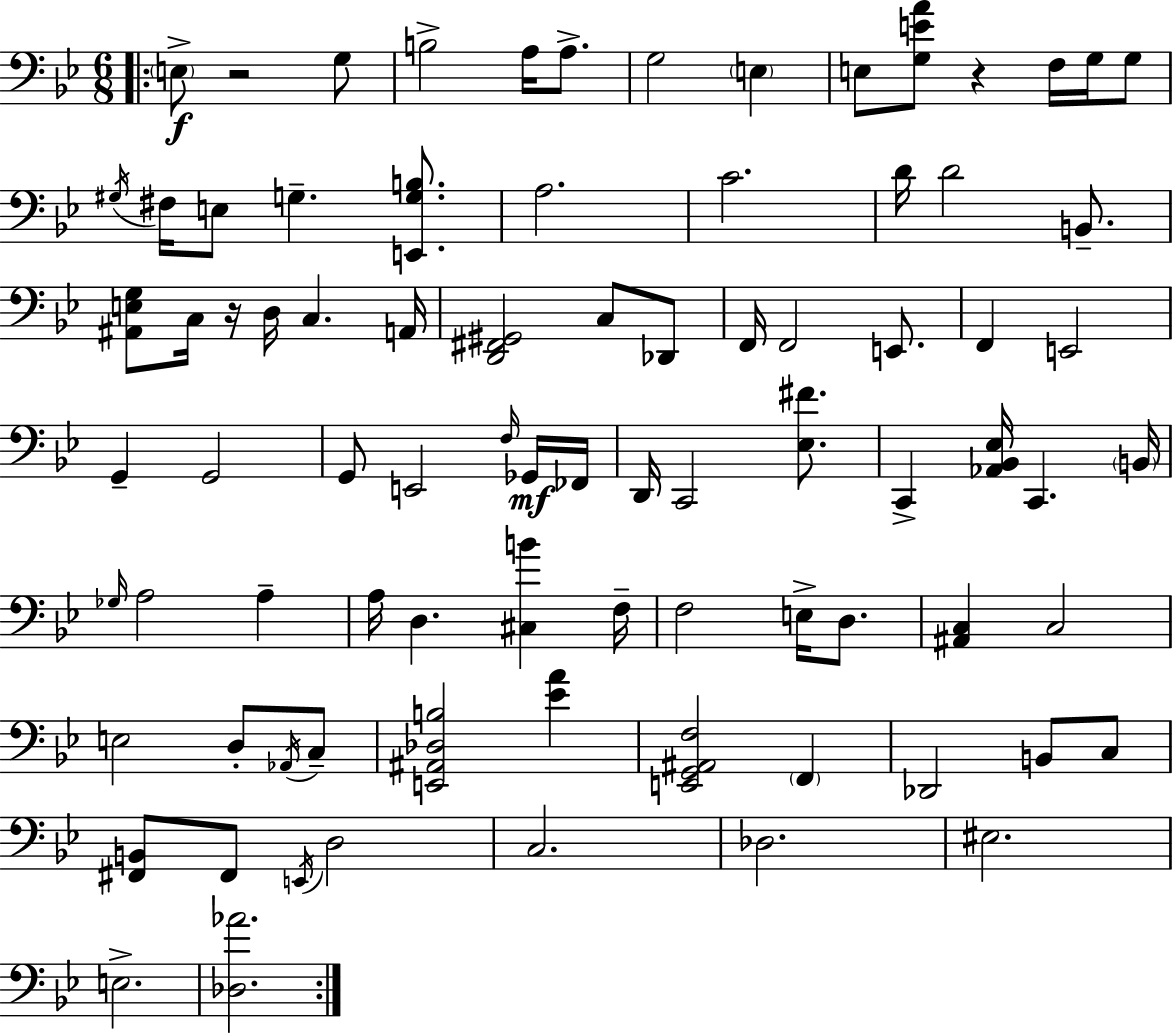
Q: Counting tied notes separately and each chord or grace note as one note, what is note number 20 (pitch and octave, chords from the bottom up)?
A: D4